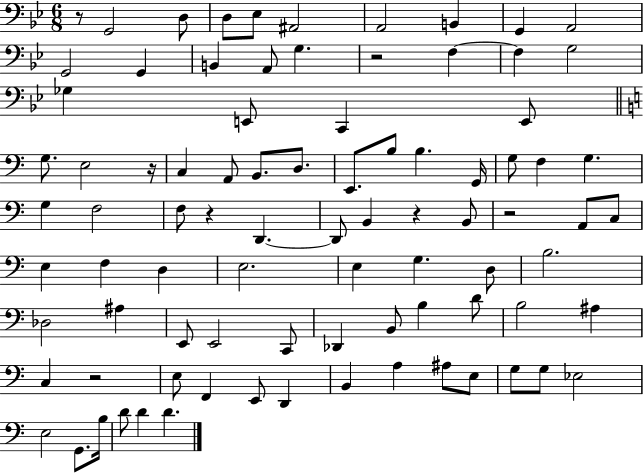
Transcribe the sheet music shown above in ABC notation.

X:1
T:
M:6/8
L:1/8
K:Bb clef=bass
z G,,4 D, | D, E, ^A,,4 | A,,4 =B,,2 | G,,2 A,,4 |
G,,4 G,,2 | =B,,2 A,, G,3 | z4 F,2- | F,2 G,4 |
_G,2 =E,, C,,2 =E,, ||
K:C clef=bass
G,3/2 E,4 z/2 | C,2 A,, B,,3/2 D,3/2 | E,,3/2 B, B,3 G,,/2 | G, F,2 G,3 |
G,2 F,4 | F, z2 D,,3- | D,, B,,2 z2 B,, | z4 A,, C, |
E,2 F,2 D,2 | E,6 | E,2 G,3 D, | B,6 |
_D,4 ^A,2 | E,, E,,4 C,, | _D,,2 B,, B,2 =D | B,4 ^A,2 |
C,2 z4 | E, F,,2 E,, D,,2 | B,,2 A,2 ^A, E, | G, G, _E,4 |
E,4 G,,3/2 B,/2 | D D2 D3 |]